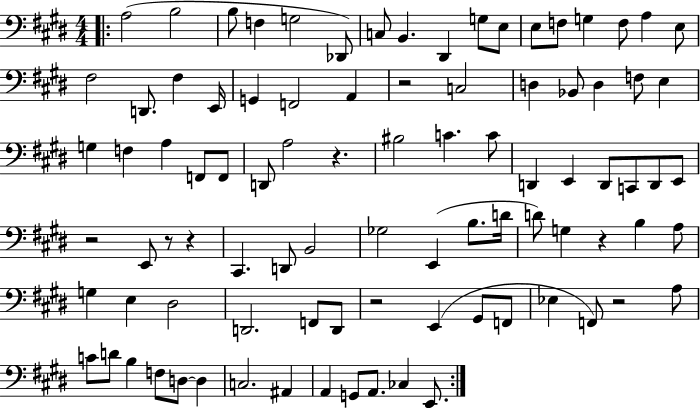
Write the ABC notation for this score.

X:1
T:
M:4/4
L:1/8
K:E clef=bass
|: (A,4 B,4 | B, =F,2 =G,4 _D,,) | =C, B,,3 D,,2 =G, E, | E, =F, =G,2 =F, A,2 E, |
F,4 =D,,3/2 F,2 E,,/2 | =G,,2 =F,,4 A,,2 | z4 =C,4 | =D,2 _B,, =D,2 =F, E,2 |
=G,2 =F,2 A,2 =F,, =F,, | =D,, A,4 z3 | ^B,4 =C3 =C | =D,,2 E,,2 =D,, =C,, =D,, E,, |
z4 E,, z z2 | C,,3 =D,, B,,4 | _G,4 (E,,2 B,3/2 =D/2 | =D) =G,2 z2 B,2 A, |
=G,2 E,2 D,4 | =D,,6 =F,, =D,, | z4 (E,,2 G,, =F,, | _E,2 =F,,) z4 A, |
=C =D B,2 =F, =D,- =D,2 | =C,6 ^A,,2 | A,,2 =G,, A,,3/2 _C,2 E,,3/2 :|